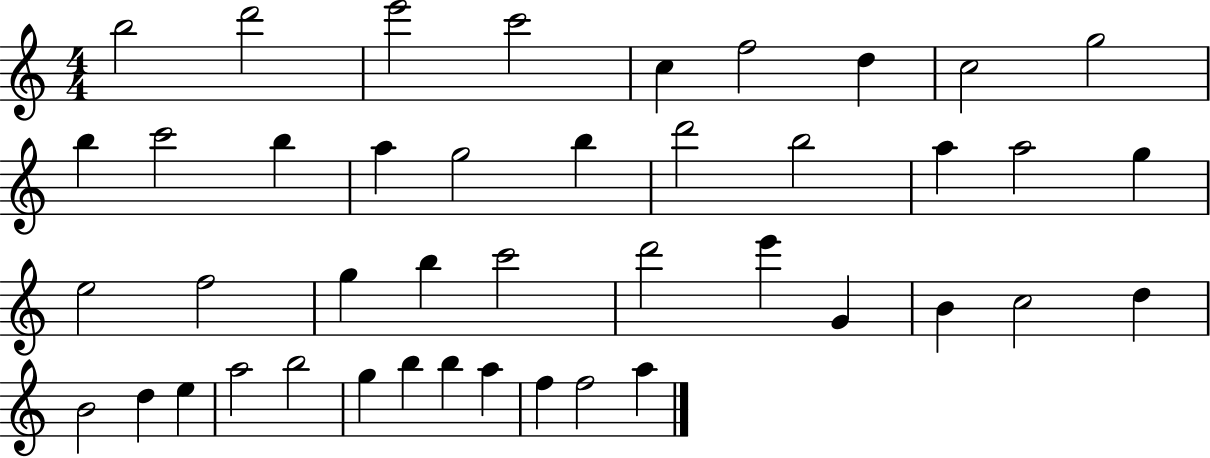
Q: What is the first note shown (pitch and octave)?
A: B5